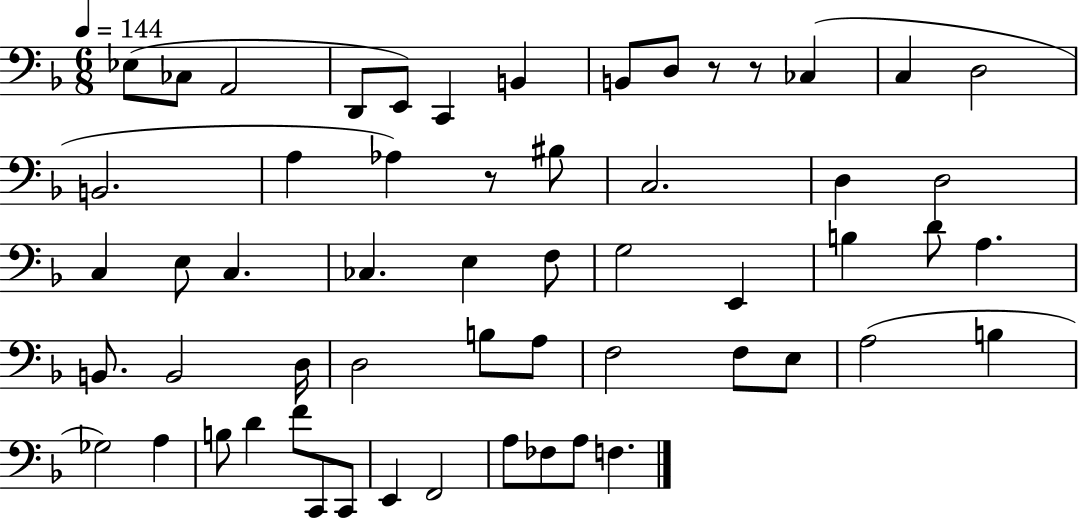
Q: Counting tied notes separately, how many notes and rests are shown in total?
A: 57